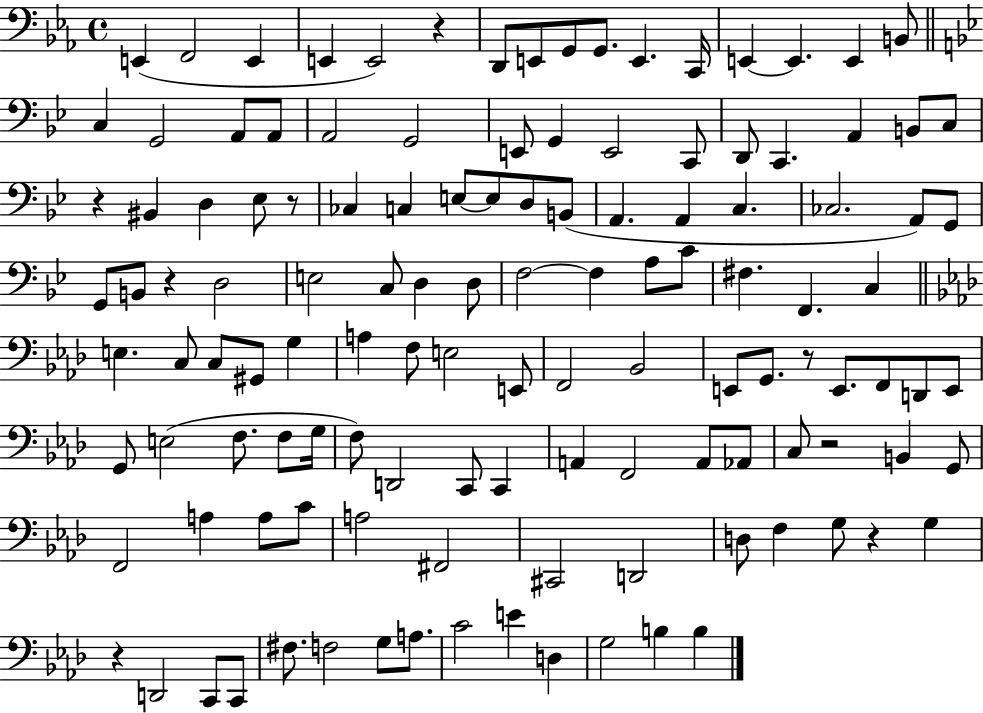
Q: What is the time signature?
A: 4/4